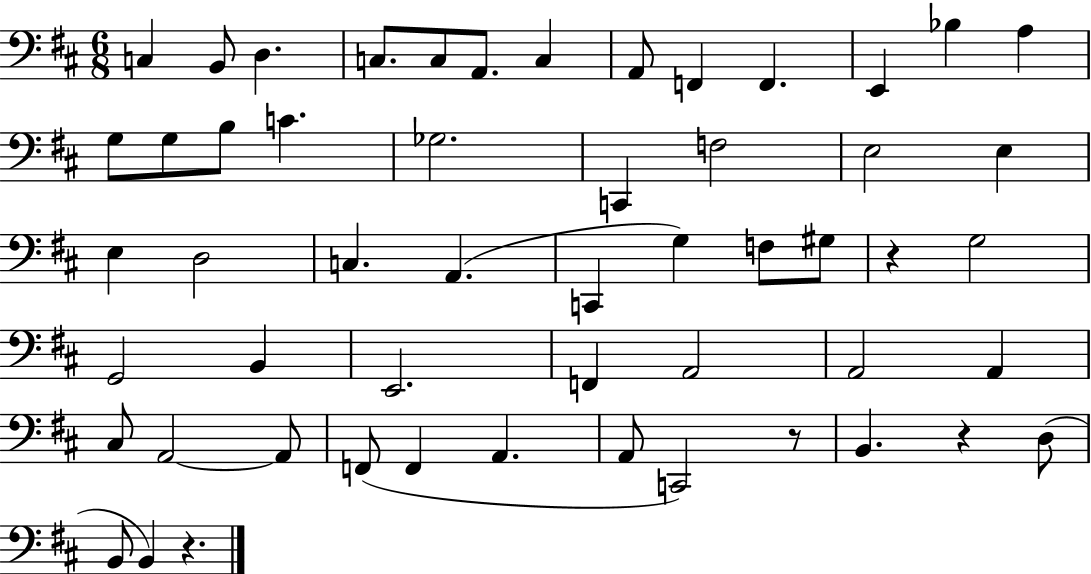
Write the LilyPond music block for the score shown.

{
  \clef bass
  \numericTimeSignature
  \time 6/8
  \key d \major
  c4 b,8 d4. | c8. c8 a,8. c4 | a,8 f,4 f,4. | e,4 bes4 a4 | \break g8 g8 b8 c'4. | ges2. | c,4 f2 | e2 e4 | \break e4 d2 | c4. a,4.( | c,4 g4) f8 gis8 | r4 g2 | \break g,2 b,4 | e,2. | f,4 a,2 | a,2 a,4 | \break cis8 a,2~ a,8 | f,8( f,4 a,4. | a,8 c,2) r8 | b,4. r4 d8( | \break b,8 b,4) r4. | \bar "|."
}